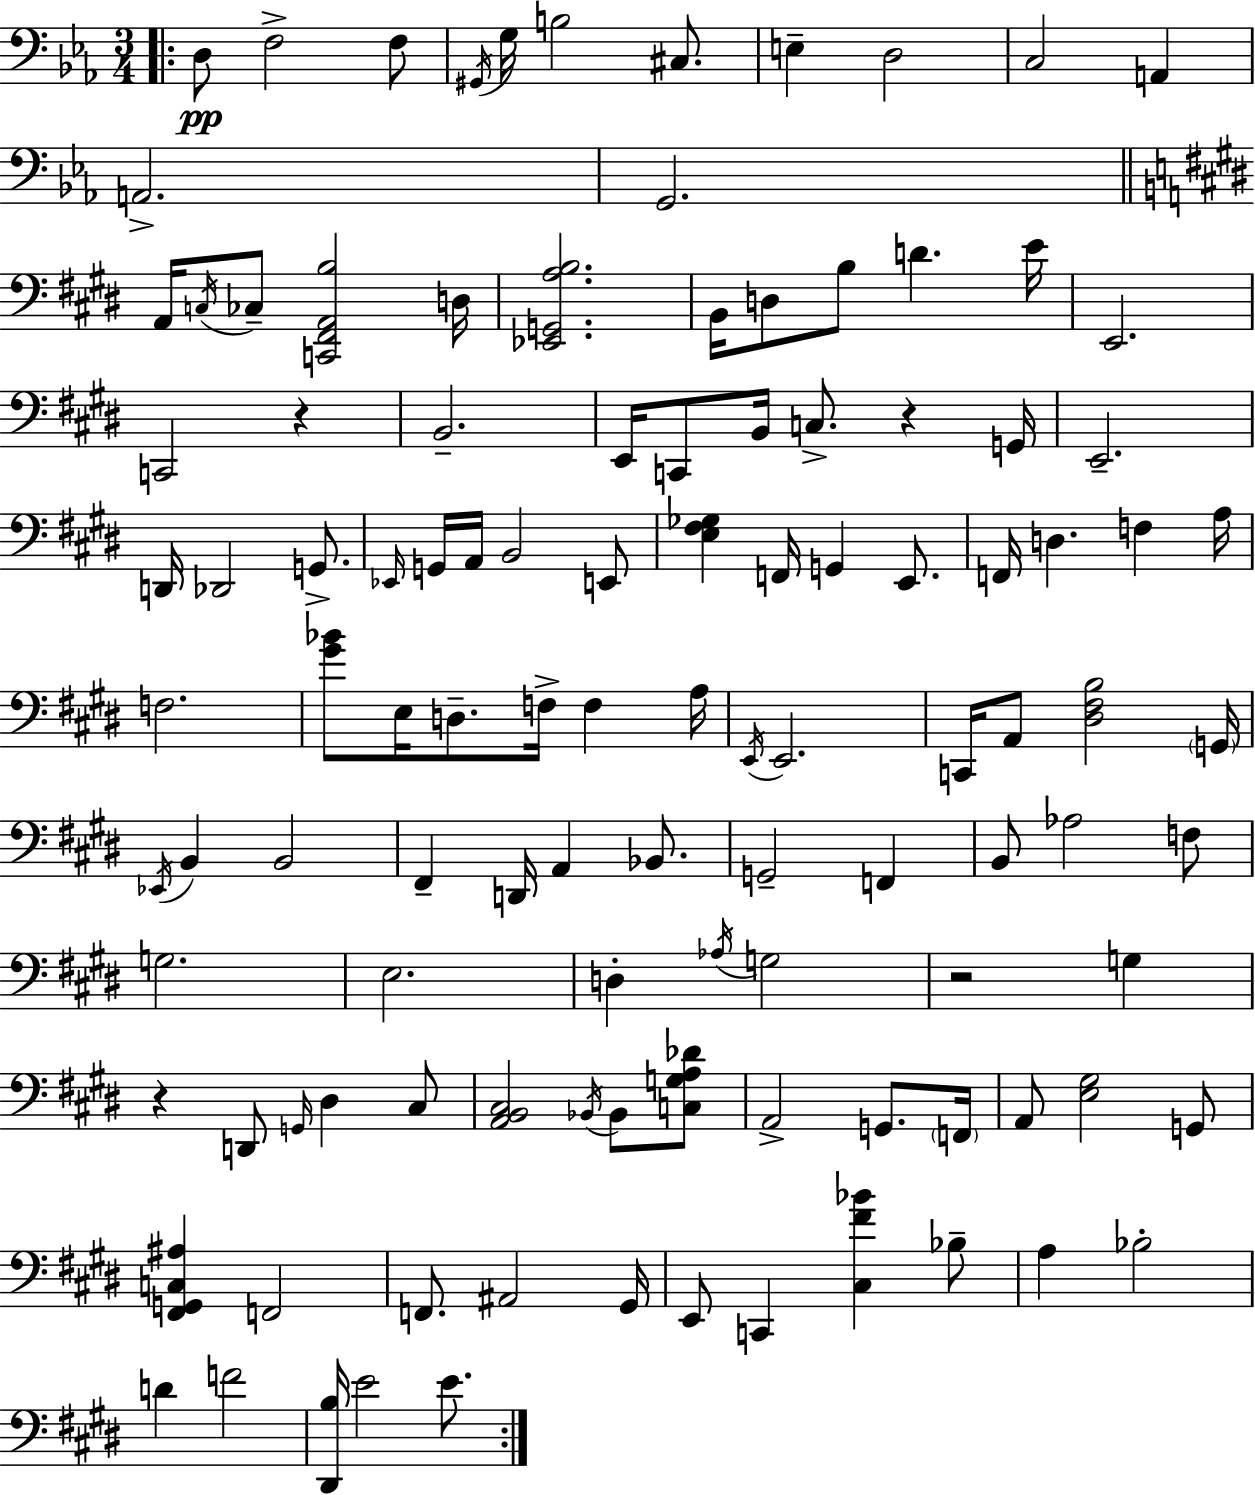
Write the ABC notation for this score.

X:1
T:
M:3/4
L:1/8
K:Eb clef=bass
|: !pp!D, !accent!F,4 F, | {/^G,,/2} =G,/2 =B,4 ^C,3/2 | !tenuto!=E,2 D,4 | C,4 =A,,2 |
!accent!=A,,6 | G,,6 ||
K:E clef=bass
A,,/2 {/=C,/2} !tenuto!_C, [=C,,F,,A,,B,]4 =D,/2 | [_E,,=G,,A,B,]6 | B,,/2 =D, B, =D3 E/2 | E,,6 |
=C,,4 z2 | !tenuto!B,,6 | E,,/2 =C,, B,,/2 !accent!=C,3/2 z2 =G,,/2 | !tenuto!E,,6 |
=D,,/2 _D,,4 !accent!=G,,3/2 | {_E,,/2} =G,,/2 A,,/2 B,,4 =E,, | [E,F,_G,]2 =F,,/2 =G,,2 E,,3/2 | =F,,/2 =D,3 =F,2 A,/2 |
=F,6 | [G_B] E,/2 !tenuto!=D,3/2 !accent!=F,/2 =F,2 A,/2 | {/E,,/2} E,,6 | =C,,/2 A,, [D,F,B,]4 =G,,/2 |
{/_E,,/2} B,,2 B,,4 | !tenuto!F,,2 =D,,/2 A,,2 _B,,3/2 | !tenuto!=G,,4 =F,,2 | B,, _A,4 =F, |
=G,6 | E,6 | .=D,2 {/_A,/2} =G,4 | z4 =G,2 |
z2 =D,, {=G,,/2} ^D,2 C, | [A,,B,,C,]4 {/_B,,/2} _B,, [=C,=G,A,_D] | !accent!A,,4 =G,,3/2 =F,,/2 | A,, [E,G,]4 =G,, |
[F,,=G,,=C,^A,]2 =F,,4 | =F,,3/2 ^A,,4 G,,/2 | E,, =C,,2 [^C,F_B]2 !tenuto!_B, | A,2 ._B,4 |
=D2 =F4 | [D,,B,]/2 E4 E3/2 :|